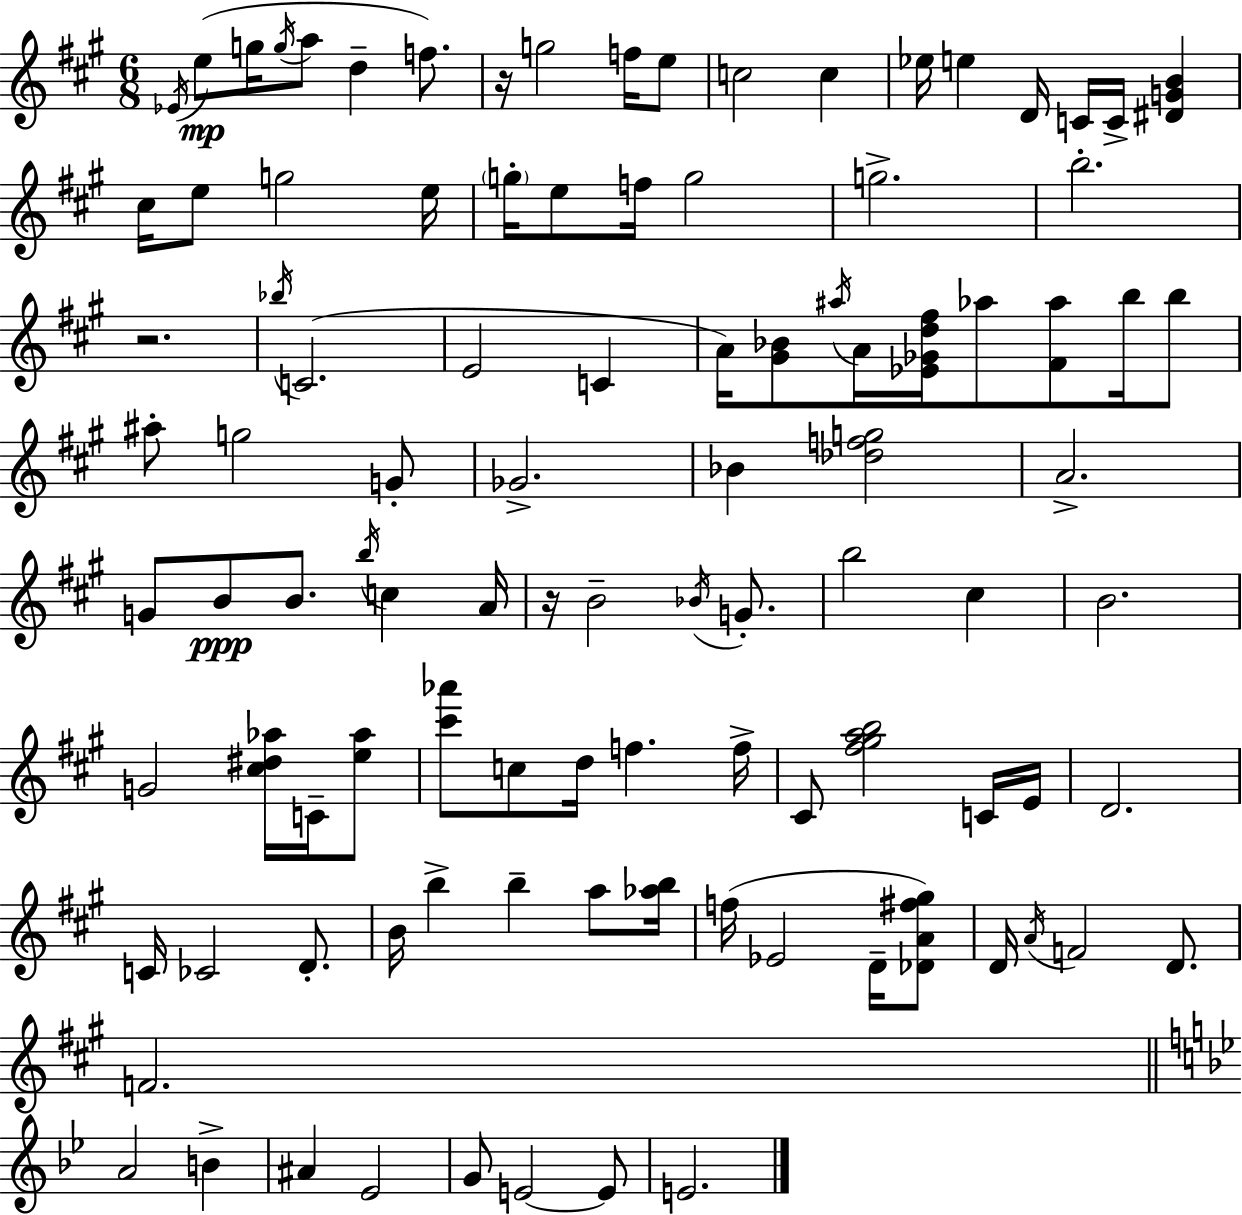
X:1
T:
M:6/8
L:1/8
K:A
{/_E/2} (!mp!=e =g/2 {/=g/2} a !tenuto!d2 =f3/2) | z/2 =g4 =f/2 e | =c4 =c2 | _e/2 =e2 D/2 =C/2 !accent!=C/2 [^D=GB]2 |
c/2 e =g4 e/2 | .=g/2 e =f/2 =g4 | !accent!=g6 | .b6 |
z6 | {/_b/2} (=C6 | E4 =C2 | A/2) [G_B] {/^a/2} =A/2 [_E_Gdf]/2 _a [F_a] =b/2 =b |
.^a =g4 .=G | !accent!_G6 | _B2 [_d=f=g]4 | !accent!A6 |
=G !ppp!B B3/2 {/b/2} =c2 A/2 | z/2 !tenuto!B4 {/_B/2} .=G3/2 | b4 c2 | B6 |
=G4 [c^d_a]/2 !tenuto!=C/2 [e_a] | [c'_a'] =c d/2 =f3 !accent!=f/2 | C [fgab]4 =C/2 E/2 | D6 |
=C/2 _C4 .D3/2 | B/2 !accent!b2 !tenuto!b2 a [_ab]/2 | (=f/2 _E4 !tenuto!D/2 [_DA^fg]) | D/2 {/A/2} =F4 D3/2 |
=F6 ||
K:Bb
A4 !accent!=B2 | ^A2 E4 | G =E4- =E | =E6 |]